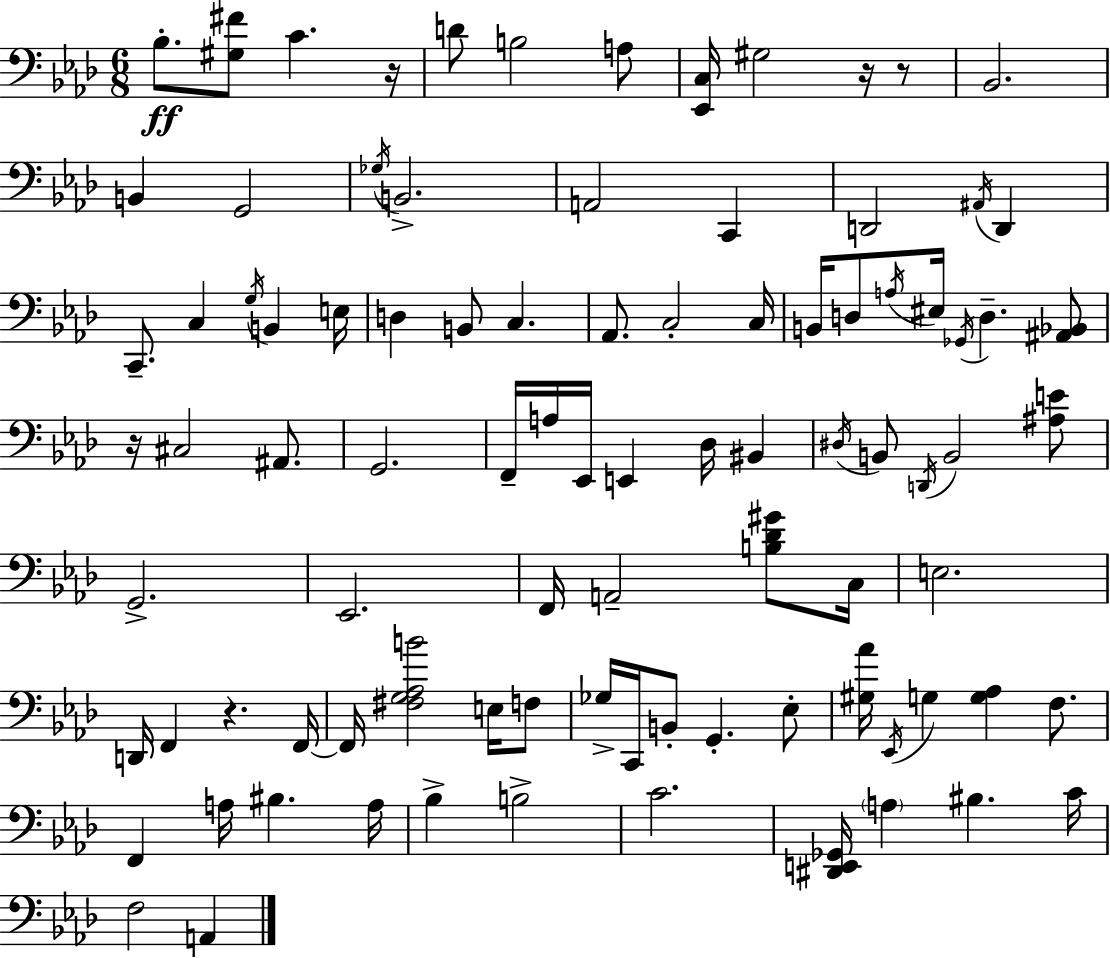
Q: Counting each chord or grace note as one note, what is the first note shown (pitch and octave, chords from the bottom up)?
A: Bb3